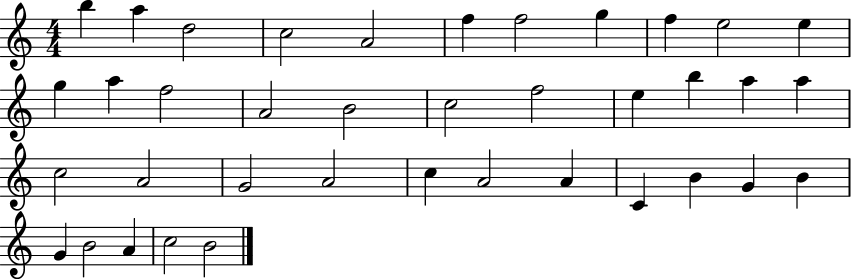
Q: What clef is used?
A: treble